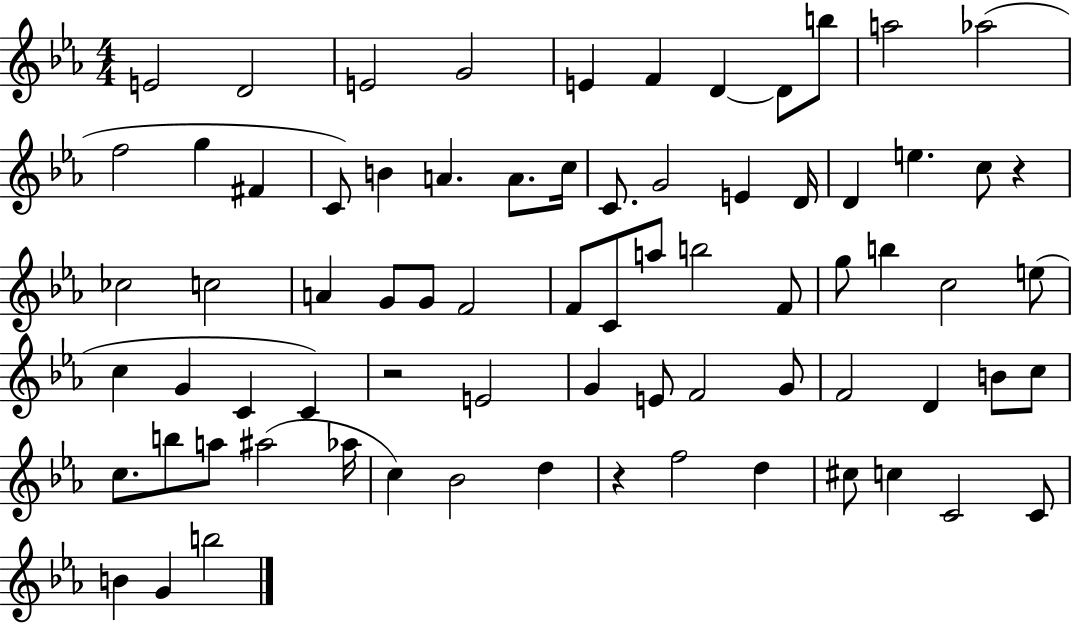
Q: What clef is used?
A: treble